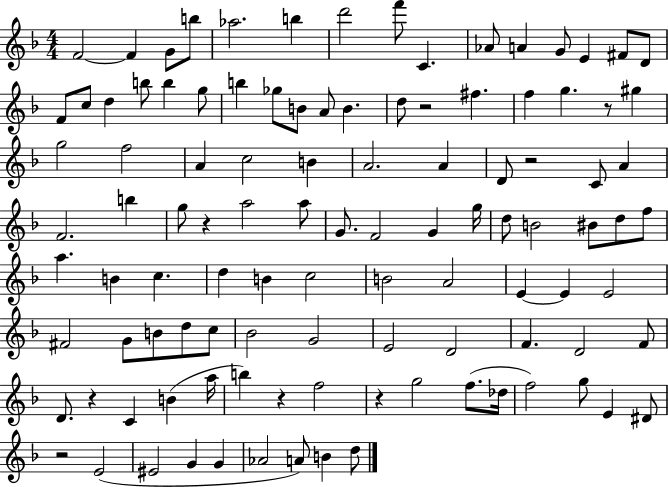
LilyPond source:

{
  \clef treble
  \numericTimeSignature
  \time 4/4
  \key f \major
  f'2~ f'4 g'8 b''8 | aes''2. b''4 | d'''2 f'''8 c'4. | aes'8 a'4 g'8 e'4 fis'8 d'8 | \break f'8 c''8 d''4 b''8 b''4 g''8 | b''4 ges''8 b'8 a'8 b'4. | d''8 r2 fis''4. | f''4 g''4. r8 gis''4 | \break g''2 f''2 | a'4 c''2 b'4 | a'2. a'4 | d'8 r2 c'8 a'4 | \break f'2. b''4 | g''8 r4 a''2 a''8 | g'8. f'2 g'4 g''16 | d''8 b'2 bis'8 d''8 f''8 | \break a''4. b'4 c''4. | d''4 b'4 c''2 | b'2 a'2 | e'4~ e'4 e'2 | \break fis'2 g'8 b'8 d''8 c''8 | bes'2 g'2 | e'2 d'2 | f'4. d'2 f'8 | \break d'8. r4 c'4 b'4( a''16 | b''4) r4 f''2 | r4 g''2 f''8.( des''16 | f''2) g''8 e'4 dis'8 | \break r2 e'2( | eis'2 g'4 g'4 | aes'2 a'8) b'4 d''8 | \bar "|."
}